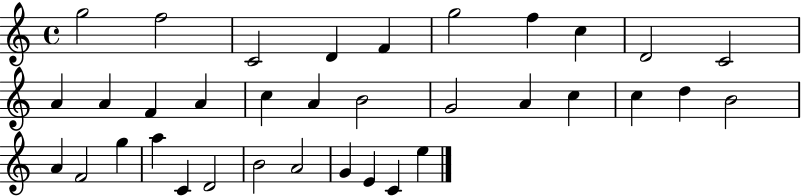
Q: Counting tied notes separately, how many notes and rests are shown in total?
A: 35